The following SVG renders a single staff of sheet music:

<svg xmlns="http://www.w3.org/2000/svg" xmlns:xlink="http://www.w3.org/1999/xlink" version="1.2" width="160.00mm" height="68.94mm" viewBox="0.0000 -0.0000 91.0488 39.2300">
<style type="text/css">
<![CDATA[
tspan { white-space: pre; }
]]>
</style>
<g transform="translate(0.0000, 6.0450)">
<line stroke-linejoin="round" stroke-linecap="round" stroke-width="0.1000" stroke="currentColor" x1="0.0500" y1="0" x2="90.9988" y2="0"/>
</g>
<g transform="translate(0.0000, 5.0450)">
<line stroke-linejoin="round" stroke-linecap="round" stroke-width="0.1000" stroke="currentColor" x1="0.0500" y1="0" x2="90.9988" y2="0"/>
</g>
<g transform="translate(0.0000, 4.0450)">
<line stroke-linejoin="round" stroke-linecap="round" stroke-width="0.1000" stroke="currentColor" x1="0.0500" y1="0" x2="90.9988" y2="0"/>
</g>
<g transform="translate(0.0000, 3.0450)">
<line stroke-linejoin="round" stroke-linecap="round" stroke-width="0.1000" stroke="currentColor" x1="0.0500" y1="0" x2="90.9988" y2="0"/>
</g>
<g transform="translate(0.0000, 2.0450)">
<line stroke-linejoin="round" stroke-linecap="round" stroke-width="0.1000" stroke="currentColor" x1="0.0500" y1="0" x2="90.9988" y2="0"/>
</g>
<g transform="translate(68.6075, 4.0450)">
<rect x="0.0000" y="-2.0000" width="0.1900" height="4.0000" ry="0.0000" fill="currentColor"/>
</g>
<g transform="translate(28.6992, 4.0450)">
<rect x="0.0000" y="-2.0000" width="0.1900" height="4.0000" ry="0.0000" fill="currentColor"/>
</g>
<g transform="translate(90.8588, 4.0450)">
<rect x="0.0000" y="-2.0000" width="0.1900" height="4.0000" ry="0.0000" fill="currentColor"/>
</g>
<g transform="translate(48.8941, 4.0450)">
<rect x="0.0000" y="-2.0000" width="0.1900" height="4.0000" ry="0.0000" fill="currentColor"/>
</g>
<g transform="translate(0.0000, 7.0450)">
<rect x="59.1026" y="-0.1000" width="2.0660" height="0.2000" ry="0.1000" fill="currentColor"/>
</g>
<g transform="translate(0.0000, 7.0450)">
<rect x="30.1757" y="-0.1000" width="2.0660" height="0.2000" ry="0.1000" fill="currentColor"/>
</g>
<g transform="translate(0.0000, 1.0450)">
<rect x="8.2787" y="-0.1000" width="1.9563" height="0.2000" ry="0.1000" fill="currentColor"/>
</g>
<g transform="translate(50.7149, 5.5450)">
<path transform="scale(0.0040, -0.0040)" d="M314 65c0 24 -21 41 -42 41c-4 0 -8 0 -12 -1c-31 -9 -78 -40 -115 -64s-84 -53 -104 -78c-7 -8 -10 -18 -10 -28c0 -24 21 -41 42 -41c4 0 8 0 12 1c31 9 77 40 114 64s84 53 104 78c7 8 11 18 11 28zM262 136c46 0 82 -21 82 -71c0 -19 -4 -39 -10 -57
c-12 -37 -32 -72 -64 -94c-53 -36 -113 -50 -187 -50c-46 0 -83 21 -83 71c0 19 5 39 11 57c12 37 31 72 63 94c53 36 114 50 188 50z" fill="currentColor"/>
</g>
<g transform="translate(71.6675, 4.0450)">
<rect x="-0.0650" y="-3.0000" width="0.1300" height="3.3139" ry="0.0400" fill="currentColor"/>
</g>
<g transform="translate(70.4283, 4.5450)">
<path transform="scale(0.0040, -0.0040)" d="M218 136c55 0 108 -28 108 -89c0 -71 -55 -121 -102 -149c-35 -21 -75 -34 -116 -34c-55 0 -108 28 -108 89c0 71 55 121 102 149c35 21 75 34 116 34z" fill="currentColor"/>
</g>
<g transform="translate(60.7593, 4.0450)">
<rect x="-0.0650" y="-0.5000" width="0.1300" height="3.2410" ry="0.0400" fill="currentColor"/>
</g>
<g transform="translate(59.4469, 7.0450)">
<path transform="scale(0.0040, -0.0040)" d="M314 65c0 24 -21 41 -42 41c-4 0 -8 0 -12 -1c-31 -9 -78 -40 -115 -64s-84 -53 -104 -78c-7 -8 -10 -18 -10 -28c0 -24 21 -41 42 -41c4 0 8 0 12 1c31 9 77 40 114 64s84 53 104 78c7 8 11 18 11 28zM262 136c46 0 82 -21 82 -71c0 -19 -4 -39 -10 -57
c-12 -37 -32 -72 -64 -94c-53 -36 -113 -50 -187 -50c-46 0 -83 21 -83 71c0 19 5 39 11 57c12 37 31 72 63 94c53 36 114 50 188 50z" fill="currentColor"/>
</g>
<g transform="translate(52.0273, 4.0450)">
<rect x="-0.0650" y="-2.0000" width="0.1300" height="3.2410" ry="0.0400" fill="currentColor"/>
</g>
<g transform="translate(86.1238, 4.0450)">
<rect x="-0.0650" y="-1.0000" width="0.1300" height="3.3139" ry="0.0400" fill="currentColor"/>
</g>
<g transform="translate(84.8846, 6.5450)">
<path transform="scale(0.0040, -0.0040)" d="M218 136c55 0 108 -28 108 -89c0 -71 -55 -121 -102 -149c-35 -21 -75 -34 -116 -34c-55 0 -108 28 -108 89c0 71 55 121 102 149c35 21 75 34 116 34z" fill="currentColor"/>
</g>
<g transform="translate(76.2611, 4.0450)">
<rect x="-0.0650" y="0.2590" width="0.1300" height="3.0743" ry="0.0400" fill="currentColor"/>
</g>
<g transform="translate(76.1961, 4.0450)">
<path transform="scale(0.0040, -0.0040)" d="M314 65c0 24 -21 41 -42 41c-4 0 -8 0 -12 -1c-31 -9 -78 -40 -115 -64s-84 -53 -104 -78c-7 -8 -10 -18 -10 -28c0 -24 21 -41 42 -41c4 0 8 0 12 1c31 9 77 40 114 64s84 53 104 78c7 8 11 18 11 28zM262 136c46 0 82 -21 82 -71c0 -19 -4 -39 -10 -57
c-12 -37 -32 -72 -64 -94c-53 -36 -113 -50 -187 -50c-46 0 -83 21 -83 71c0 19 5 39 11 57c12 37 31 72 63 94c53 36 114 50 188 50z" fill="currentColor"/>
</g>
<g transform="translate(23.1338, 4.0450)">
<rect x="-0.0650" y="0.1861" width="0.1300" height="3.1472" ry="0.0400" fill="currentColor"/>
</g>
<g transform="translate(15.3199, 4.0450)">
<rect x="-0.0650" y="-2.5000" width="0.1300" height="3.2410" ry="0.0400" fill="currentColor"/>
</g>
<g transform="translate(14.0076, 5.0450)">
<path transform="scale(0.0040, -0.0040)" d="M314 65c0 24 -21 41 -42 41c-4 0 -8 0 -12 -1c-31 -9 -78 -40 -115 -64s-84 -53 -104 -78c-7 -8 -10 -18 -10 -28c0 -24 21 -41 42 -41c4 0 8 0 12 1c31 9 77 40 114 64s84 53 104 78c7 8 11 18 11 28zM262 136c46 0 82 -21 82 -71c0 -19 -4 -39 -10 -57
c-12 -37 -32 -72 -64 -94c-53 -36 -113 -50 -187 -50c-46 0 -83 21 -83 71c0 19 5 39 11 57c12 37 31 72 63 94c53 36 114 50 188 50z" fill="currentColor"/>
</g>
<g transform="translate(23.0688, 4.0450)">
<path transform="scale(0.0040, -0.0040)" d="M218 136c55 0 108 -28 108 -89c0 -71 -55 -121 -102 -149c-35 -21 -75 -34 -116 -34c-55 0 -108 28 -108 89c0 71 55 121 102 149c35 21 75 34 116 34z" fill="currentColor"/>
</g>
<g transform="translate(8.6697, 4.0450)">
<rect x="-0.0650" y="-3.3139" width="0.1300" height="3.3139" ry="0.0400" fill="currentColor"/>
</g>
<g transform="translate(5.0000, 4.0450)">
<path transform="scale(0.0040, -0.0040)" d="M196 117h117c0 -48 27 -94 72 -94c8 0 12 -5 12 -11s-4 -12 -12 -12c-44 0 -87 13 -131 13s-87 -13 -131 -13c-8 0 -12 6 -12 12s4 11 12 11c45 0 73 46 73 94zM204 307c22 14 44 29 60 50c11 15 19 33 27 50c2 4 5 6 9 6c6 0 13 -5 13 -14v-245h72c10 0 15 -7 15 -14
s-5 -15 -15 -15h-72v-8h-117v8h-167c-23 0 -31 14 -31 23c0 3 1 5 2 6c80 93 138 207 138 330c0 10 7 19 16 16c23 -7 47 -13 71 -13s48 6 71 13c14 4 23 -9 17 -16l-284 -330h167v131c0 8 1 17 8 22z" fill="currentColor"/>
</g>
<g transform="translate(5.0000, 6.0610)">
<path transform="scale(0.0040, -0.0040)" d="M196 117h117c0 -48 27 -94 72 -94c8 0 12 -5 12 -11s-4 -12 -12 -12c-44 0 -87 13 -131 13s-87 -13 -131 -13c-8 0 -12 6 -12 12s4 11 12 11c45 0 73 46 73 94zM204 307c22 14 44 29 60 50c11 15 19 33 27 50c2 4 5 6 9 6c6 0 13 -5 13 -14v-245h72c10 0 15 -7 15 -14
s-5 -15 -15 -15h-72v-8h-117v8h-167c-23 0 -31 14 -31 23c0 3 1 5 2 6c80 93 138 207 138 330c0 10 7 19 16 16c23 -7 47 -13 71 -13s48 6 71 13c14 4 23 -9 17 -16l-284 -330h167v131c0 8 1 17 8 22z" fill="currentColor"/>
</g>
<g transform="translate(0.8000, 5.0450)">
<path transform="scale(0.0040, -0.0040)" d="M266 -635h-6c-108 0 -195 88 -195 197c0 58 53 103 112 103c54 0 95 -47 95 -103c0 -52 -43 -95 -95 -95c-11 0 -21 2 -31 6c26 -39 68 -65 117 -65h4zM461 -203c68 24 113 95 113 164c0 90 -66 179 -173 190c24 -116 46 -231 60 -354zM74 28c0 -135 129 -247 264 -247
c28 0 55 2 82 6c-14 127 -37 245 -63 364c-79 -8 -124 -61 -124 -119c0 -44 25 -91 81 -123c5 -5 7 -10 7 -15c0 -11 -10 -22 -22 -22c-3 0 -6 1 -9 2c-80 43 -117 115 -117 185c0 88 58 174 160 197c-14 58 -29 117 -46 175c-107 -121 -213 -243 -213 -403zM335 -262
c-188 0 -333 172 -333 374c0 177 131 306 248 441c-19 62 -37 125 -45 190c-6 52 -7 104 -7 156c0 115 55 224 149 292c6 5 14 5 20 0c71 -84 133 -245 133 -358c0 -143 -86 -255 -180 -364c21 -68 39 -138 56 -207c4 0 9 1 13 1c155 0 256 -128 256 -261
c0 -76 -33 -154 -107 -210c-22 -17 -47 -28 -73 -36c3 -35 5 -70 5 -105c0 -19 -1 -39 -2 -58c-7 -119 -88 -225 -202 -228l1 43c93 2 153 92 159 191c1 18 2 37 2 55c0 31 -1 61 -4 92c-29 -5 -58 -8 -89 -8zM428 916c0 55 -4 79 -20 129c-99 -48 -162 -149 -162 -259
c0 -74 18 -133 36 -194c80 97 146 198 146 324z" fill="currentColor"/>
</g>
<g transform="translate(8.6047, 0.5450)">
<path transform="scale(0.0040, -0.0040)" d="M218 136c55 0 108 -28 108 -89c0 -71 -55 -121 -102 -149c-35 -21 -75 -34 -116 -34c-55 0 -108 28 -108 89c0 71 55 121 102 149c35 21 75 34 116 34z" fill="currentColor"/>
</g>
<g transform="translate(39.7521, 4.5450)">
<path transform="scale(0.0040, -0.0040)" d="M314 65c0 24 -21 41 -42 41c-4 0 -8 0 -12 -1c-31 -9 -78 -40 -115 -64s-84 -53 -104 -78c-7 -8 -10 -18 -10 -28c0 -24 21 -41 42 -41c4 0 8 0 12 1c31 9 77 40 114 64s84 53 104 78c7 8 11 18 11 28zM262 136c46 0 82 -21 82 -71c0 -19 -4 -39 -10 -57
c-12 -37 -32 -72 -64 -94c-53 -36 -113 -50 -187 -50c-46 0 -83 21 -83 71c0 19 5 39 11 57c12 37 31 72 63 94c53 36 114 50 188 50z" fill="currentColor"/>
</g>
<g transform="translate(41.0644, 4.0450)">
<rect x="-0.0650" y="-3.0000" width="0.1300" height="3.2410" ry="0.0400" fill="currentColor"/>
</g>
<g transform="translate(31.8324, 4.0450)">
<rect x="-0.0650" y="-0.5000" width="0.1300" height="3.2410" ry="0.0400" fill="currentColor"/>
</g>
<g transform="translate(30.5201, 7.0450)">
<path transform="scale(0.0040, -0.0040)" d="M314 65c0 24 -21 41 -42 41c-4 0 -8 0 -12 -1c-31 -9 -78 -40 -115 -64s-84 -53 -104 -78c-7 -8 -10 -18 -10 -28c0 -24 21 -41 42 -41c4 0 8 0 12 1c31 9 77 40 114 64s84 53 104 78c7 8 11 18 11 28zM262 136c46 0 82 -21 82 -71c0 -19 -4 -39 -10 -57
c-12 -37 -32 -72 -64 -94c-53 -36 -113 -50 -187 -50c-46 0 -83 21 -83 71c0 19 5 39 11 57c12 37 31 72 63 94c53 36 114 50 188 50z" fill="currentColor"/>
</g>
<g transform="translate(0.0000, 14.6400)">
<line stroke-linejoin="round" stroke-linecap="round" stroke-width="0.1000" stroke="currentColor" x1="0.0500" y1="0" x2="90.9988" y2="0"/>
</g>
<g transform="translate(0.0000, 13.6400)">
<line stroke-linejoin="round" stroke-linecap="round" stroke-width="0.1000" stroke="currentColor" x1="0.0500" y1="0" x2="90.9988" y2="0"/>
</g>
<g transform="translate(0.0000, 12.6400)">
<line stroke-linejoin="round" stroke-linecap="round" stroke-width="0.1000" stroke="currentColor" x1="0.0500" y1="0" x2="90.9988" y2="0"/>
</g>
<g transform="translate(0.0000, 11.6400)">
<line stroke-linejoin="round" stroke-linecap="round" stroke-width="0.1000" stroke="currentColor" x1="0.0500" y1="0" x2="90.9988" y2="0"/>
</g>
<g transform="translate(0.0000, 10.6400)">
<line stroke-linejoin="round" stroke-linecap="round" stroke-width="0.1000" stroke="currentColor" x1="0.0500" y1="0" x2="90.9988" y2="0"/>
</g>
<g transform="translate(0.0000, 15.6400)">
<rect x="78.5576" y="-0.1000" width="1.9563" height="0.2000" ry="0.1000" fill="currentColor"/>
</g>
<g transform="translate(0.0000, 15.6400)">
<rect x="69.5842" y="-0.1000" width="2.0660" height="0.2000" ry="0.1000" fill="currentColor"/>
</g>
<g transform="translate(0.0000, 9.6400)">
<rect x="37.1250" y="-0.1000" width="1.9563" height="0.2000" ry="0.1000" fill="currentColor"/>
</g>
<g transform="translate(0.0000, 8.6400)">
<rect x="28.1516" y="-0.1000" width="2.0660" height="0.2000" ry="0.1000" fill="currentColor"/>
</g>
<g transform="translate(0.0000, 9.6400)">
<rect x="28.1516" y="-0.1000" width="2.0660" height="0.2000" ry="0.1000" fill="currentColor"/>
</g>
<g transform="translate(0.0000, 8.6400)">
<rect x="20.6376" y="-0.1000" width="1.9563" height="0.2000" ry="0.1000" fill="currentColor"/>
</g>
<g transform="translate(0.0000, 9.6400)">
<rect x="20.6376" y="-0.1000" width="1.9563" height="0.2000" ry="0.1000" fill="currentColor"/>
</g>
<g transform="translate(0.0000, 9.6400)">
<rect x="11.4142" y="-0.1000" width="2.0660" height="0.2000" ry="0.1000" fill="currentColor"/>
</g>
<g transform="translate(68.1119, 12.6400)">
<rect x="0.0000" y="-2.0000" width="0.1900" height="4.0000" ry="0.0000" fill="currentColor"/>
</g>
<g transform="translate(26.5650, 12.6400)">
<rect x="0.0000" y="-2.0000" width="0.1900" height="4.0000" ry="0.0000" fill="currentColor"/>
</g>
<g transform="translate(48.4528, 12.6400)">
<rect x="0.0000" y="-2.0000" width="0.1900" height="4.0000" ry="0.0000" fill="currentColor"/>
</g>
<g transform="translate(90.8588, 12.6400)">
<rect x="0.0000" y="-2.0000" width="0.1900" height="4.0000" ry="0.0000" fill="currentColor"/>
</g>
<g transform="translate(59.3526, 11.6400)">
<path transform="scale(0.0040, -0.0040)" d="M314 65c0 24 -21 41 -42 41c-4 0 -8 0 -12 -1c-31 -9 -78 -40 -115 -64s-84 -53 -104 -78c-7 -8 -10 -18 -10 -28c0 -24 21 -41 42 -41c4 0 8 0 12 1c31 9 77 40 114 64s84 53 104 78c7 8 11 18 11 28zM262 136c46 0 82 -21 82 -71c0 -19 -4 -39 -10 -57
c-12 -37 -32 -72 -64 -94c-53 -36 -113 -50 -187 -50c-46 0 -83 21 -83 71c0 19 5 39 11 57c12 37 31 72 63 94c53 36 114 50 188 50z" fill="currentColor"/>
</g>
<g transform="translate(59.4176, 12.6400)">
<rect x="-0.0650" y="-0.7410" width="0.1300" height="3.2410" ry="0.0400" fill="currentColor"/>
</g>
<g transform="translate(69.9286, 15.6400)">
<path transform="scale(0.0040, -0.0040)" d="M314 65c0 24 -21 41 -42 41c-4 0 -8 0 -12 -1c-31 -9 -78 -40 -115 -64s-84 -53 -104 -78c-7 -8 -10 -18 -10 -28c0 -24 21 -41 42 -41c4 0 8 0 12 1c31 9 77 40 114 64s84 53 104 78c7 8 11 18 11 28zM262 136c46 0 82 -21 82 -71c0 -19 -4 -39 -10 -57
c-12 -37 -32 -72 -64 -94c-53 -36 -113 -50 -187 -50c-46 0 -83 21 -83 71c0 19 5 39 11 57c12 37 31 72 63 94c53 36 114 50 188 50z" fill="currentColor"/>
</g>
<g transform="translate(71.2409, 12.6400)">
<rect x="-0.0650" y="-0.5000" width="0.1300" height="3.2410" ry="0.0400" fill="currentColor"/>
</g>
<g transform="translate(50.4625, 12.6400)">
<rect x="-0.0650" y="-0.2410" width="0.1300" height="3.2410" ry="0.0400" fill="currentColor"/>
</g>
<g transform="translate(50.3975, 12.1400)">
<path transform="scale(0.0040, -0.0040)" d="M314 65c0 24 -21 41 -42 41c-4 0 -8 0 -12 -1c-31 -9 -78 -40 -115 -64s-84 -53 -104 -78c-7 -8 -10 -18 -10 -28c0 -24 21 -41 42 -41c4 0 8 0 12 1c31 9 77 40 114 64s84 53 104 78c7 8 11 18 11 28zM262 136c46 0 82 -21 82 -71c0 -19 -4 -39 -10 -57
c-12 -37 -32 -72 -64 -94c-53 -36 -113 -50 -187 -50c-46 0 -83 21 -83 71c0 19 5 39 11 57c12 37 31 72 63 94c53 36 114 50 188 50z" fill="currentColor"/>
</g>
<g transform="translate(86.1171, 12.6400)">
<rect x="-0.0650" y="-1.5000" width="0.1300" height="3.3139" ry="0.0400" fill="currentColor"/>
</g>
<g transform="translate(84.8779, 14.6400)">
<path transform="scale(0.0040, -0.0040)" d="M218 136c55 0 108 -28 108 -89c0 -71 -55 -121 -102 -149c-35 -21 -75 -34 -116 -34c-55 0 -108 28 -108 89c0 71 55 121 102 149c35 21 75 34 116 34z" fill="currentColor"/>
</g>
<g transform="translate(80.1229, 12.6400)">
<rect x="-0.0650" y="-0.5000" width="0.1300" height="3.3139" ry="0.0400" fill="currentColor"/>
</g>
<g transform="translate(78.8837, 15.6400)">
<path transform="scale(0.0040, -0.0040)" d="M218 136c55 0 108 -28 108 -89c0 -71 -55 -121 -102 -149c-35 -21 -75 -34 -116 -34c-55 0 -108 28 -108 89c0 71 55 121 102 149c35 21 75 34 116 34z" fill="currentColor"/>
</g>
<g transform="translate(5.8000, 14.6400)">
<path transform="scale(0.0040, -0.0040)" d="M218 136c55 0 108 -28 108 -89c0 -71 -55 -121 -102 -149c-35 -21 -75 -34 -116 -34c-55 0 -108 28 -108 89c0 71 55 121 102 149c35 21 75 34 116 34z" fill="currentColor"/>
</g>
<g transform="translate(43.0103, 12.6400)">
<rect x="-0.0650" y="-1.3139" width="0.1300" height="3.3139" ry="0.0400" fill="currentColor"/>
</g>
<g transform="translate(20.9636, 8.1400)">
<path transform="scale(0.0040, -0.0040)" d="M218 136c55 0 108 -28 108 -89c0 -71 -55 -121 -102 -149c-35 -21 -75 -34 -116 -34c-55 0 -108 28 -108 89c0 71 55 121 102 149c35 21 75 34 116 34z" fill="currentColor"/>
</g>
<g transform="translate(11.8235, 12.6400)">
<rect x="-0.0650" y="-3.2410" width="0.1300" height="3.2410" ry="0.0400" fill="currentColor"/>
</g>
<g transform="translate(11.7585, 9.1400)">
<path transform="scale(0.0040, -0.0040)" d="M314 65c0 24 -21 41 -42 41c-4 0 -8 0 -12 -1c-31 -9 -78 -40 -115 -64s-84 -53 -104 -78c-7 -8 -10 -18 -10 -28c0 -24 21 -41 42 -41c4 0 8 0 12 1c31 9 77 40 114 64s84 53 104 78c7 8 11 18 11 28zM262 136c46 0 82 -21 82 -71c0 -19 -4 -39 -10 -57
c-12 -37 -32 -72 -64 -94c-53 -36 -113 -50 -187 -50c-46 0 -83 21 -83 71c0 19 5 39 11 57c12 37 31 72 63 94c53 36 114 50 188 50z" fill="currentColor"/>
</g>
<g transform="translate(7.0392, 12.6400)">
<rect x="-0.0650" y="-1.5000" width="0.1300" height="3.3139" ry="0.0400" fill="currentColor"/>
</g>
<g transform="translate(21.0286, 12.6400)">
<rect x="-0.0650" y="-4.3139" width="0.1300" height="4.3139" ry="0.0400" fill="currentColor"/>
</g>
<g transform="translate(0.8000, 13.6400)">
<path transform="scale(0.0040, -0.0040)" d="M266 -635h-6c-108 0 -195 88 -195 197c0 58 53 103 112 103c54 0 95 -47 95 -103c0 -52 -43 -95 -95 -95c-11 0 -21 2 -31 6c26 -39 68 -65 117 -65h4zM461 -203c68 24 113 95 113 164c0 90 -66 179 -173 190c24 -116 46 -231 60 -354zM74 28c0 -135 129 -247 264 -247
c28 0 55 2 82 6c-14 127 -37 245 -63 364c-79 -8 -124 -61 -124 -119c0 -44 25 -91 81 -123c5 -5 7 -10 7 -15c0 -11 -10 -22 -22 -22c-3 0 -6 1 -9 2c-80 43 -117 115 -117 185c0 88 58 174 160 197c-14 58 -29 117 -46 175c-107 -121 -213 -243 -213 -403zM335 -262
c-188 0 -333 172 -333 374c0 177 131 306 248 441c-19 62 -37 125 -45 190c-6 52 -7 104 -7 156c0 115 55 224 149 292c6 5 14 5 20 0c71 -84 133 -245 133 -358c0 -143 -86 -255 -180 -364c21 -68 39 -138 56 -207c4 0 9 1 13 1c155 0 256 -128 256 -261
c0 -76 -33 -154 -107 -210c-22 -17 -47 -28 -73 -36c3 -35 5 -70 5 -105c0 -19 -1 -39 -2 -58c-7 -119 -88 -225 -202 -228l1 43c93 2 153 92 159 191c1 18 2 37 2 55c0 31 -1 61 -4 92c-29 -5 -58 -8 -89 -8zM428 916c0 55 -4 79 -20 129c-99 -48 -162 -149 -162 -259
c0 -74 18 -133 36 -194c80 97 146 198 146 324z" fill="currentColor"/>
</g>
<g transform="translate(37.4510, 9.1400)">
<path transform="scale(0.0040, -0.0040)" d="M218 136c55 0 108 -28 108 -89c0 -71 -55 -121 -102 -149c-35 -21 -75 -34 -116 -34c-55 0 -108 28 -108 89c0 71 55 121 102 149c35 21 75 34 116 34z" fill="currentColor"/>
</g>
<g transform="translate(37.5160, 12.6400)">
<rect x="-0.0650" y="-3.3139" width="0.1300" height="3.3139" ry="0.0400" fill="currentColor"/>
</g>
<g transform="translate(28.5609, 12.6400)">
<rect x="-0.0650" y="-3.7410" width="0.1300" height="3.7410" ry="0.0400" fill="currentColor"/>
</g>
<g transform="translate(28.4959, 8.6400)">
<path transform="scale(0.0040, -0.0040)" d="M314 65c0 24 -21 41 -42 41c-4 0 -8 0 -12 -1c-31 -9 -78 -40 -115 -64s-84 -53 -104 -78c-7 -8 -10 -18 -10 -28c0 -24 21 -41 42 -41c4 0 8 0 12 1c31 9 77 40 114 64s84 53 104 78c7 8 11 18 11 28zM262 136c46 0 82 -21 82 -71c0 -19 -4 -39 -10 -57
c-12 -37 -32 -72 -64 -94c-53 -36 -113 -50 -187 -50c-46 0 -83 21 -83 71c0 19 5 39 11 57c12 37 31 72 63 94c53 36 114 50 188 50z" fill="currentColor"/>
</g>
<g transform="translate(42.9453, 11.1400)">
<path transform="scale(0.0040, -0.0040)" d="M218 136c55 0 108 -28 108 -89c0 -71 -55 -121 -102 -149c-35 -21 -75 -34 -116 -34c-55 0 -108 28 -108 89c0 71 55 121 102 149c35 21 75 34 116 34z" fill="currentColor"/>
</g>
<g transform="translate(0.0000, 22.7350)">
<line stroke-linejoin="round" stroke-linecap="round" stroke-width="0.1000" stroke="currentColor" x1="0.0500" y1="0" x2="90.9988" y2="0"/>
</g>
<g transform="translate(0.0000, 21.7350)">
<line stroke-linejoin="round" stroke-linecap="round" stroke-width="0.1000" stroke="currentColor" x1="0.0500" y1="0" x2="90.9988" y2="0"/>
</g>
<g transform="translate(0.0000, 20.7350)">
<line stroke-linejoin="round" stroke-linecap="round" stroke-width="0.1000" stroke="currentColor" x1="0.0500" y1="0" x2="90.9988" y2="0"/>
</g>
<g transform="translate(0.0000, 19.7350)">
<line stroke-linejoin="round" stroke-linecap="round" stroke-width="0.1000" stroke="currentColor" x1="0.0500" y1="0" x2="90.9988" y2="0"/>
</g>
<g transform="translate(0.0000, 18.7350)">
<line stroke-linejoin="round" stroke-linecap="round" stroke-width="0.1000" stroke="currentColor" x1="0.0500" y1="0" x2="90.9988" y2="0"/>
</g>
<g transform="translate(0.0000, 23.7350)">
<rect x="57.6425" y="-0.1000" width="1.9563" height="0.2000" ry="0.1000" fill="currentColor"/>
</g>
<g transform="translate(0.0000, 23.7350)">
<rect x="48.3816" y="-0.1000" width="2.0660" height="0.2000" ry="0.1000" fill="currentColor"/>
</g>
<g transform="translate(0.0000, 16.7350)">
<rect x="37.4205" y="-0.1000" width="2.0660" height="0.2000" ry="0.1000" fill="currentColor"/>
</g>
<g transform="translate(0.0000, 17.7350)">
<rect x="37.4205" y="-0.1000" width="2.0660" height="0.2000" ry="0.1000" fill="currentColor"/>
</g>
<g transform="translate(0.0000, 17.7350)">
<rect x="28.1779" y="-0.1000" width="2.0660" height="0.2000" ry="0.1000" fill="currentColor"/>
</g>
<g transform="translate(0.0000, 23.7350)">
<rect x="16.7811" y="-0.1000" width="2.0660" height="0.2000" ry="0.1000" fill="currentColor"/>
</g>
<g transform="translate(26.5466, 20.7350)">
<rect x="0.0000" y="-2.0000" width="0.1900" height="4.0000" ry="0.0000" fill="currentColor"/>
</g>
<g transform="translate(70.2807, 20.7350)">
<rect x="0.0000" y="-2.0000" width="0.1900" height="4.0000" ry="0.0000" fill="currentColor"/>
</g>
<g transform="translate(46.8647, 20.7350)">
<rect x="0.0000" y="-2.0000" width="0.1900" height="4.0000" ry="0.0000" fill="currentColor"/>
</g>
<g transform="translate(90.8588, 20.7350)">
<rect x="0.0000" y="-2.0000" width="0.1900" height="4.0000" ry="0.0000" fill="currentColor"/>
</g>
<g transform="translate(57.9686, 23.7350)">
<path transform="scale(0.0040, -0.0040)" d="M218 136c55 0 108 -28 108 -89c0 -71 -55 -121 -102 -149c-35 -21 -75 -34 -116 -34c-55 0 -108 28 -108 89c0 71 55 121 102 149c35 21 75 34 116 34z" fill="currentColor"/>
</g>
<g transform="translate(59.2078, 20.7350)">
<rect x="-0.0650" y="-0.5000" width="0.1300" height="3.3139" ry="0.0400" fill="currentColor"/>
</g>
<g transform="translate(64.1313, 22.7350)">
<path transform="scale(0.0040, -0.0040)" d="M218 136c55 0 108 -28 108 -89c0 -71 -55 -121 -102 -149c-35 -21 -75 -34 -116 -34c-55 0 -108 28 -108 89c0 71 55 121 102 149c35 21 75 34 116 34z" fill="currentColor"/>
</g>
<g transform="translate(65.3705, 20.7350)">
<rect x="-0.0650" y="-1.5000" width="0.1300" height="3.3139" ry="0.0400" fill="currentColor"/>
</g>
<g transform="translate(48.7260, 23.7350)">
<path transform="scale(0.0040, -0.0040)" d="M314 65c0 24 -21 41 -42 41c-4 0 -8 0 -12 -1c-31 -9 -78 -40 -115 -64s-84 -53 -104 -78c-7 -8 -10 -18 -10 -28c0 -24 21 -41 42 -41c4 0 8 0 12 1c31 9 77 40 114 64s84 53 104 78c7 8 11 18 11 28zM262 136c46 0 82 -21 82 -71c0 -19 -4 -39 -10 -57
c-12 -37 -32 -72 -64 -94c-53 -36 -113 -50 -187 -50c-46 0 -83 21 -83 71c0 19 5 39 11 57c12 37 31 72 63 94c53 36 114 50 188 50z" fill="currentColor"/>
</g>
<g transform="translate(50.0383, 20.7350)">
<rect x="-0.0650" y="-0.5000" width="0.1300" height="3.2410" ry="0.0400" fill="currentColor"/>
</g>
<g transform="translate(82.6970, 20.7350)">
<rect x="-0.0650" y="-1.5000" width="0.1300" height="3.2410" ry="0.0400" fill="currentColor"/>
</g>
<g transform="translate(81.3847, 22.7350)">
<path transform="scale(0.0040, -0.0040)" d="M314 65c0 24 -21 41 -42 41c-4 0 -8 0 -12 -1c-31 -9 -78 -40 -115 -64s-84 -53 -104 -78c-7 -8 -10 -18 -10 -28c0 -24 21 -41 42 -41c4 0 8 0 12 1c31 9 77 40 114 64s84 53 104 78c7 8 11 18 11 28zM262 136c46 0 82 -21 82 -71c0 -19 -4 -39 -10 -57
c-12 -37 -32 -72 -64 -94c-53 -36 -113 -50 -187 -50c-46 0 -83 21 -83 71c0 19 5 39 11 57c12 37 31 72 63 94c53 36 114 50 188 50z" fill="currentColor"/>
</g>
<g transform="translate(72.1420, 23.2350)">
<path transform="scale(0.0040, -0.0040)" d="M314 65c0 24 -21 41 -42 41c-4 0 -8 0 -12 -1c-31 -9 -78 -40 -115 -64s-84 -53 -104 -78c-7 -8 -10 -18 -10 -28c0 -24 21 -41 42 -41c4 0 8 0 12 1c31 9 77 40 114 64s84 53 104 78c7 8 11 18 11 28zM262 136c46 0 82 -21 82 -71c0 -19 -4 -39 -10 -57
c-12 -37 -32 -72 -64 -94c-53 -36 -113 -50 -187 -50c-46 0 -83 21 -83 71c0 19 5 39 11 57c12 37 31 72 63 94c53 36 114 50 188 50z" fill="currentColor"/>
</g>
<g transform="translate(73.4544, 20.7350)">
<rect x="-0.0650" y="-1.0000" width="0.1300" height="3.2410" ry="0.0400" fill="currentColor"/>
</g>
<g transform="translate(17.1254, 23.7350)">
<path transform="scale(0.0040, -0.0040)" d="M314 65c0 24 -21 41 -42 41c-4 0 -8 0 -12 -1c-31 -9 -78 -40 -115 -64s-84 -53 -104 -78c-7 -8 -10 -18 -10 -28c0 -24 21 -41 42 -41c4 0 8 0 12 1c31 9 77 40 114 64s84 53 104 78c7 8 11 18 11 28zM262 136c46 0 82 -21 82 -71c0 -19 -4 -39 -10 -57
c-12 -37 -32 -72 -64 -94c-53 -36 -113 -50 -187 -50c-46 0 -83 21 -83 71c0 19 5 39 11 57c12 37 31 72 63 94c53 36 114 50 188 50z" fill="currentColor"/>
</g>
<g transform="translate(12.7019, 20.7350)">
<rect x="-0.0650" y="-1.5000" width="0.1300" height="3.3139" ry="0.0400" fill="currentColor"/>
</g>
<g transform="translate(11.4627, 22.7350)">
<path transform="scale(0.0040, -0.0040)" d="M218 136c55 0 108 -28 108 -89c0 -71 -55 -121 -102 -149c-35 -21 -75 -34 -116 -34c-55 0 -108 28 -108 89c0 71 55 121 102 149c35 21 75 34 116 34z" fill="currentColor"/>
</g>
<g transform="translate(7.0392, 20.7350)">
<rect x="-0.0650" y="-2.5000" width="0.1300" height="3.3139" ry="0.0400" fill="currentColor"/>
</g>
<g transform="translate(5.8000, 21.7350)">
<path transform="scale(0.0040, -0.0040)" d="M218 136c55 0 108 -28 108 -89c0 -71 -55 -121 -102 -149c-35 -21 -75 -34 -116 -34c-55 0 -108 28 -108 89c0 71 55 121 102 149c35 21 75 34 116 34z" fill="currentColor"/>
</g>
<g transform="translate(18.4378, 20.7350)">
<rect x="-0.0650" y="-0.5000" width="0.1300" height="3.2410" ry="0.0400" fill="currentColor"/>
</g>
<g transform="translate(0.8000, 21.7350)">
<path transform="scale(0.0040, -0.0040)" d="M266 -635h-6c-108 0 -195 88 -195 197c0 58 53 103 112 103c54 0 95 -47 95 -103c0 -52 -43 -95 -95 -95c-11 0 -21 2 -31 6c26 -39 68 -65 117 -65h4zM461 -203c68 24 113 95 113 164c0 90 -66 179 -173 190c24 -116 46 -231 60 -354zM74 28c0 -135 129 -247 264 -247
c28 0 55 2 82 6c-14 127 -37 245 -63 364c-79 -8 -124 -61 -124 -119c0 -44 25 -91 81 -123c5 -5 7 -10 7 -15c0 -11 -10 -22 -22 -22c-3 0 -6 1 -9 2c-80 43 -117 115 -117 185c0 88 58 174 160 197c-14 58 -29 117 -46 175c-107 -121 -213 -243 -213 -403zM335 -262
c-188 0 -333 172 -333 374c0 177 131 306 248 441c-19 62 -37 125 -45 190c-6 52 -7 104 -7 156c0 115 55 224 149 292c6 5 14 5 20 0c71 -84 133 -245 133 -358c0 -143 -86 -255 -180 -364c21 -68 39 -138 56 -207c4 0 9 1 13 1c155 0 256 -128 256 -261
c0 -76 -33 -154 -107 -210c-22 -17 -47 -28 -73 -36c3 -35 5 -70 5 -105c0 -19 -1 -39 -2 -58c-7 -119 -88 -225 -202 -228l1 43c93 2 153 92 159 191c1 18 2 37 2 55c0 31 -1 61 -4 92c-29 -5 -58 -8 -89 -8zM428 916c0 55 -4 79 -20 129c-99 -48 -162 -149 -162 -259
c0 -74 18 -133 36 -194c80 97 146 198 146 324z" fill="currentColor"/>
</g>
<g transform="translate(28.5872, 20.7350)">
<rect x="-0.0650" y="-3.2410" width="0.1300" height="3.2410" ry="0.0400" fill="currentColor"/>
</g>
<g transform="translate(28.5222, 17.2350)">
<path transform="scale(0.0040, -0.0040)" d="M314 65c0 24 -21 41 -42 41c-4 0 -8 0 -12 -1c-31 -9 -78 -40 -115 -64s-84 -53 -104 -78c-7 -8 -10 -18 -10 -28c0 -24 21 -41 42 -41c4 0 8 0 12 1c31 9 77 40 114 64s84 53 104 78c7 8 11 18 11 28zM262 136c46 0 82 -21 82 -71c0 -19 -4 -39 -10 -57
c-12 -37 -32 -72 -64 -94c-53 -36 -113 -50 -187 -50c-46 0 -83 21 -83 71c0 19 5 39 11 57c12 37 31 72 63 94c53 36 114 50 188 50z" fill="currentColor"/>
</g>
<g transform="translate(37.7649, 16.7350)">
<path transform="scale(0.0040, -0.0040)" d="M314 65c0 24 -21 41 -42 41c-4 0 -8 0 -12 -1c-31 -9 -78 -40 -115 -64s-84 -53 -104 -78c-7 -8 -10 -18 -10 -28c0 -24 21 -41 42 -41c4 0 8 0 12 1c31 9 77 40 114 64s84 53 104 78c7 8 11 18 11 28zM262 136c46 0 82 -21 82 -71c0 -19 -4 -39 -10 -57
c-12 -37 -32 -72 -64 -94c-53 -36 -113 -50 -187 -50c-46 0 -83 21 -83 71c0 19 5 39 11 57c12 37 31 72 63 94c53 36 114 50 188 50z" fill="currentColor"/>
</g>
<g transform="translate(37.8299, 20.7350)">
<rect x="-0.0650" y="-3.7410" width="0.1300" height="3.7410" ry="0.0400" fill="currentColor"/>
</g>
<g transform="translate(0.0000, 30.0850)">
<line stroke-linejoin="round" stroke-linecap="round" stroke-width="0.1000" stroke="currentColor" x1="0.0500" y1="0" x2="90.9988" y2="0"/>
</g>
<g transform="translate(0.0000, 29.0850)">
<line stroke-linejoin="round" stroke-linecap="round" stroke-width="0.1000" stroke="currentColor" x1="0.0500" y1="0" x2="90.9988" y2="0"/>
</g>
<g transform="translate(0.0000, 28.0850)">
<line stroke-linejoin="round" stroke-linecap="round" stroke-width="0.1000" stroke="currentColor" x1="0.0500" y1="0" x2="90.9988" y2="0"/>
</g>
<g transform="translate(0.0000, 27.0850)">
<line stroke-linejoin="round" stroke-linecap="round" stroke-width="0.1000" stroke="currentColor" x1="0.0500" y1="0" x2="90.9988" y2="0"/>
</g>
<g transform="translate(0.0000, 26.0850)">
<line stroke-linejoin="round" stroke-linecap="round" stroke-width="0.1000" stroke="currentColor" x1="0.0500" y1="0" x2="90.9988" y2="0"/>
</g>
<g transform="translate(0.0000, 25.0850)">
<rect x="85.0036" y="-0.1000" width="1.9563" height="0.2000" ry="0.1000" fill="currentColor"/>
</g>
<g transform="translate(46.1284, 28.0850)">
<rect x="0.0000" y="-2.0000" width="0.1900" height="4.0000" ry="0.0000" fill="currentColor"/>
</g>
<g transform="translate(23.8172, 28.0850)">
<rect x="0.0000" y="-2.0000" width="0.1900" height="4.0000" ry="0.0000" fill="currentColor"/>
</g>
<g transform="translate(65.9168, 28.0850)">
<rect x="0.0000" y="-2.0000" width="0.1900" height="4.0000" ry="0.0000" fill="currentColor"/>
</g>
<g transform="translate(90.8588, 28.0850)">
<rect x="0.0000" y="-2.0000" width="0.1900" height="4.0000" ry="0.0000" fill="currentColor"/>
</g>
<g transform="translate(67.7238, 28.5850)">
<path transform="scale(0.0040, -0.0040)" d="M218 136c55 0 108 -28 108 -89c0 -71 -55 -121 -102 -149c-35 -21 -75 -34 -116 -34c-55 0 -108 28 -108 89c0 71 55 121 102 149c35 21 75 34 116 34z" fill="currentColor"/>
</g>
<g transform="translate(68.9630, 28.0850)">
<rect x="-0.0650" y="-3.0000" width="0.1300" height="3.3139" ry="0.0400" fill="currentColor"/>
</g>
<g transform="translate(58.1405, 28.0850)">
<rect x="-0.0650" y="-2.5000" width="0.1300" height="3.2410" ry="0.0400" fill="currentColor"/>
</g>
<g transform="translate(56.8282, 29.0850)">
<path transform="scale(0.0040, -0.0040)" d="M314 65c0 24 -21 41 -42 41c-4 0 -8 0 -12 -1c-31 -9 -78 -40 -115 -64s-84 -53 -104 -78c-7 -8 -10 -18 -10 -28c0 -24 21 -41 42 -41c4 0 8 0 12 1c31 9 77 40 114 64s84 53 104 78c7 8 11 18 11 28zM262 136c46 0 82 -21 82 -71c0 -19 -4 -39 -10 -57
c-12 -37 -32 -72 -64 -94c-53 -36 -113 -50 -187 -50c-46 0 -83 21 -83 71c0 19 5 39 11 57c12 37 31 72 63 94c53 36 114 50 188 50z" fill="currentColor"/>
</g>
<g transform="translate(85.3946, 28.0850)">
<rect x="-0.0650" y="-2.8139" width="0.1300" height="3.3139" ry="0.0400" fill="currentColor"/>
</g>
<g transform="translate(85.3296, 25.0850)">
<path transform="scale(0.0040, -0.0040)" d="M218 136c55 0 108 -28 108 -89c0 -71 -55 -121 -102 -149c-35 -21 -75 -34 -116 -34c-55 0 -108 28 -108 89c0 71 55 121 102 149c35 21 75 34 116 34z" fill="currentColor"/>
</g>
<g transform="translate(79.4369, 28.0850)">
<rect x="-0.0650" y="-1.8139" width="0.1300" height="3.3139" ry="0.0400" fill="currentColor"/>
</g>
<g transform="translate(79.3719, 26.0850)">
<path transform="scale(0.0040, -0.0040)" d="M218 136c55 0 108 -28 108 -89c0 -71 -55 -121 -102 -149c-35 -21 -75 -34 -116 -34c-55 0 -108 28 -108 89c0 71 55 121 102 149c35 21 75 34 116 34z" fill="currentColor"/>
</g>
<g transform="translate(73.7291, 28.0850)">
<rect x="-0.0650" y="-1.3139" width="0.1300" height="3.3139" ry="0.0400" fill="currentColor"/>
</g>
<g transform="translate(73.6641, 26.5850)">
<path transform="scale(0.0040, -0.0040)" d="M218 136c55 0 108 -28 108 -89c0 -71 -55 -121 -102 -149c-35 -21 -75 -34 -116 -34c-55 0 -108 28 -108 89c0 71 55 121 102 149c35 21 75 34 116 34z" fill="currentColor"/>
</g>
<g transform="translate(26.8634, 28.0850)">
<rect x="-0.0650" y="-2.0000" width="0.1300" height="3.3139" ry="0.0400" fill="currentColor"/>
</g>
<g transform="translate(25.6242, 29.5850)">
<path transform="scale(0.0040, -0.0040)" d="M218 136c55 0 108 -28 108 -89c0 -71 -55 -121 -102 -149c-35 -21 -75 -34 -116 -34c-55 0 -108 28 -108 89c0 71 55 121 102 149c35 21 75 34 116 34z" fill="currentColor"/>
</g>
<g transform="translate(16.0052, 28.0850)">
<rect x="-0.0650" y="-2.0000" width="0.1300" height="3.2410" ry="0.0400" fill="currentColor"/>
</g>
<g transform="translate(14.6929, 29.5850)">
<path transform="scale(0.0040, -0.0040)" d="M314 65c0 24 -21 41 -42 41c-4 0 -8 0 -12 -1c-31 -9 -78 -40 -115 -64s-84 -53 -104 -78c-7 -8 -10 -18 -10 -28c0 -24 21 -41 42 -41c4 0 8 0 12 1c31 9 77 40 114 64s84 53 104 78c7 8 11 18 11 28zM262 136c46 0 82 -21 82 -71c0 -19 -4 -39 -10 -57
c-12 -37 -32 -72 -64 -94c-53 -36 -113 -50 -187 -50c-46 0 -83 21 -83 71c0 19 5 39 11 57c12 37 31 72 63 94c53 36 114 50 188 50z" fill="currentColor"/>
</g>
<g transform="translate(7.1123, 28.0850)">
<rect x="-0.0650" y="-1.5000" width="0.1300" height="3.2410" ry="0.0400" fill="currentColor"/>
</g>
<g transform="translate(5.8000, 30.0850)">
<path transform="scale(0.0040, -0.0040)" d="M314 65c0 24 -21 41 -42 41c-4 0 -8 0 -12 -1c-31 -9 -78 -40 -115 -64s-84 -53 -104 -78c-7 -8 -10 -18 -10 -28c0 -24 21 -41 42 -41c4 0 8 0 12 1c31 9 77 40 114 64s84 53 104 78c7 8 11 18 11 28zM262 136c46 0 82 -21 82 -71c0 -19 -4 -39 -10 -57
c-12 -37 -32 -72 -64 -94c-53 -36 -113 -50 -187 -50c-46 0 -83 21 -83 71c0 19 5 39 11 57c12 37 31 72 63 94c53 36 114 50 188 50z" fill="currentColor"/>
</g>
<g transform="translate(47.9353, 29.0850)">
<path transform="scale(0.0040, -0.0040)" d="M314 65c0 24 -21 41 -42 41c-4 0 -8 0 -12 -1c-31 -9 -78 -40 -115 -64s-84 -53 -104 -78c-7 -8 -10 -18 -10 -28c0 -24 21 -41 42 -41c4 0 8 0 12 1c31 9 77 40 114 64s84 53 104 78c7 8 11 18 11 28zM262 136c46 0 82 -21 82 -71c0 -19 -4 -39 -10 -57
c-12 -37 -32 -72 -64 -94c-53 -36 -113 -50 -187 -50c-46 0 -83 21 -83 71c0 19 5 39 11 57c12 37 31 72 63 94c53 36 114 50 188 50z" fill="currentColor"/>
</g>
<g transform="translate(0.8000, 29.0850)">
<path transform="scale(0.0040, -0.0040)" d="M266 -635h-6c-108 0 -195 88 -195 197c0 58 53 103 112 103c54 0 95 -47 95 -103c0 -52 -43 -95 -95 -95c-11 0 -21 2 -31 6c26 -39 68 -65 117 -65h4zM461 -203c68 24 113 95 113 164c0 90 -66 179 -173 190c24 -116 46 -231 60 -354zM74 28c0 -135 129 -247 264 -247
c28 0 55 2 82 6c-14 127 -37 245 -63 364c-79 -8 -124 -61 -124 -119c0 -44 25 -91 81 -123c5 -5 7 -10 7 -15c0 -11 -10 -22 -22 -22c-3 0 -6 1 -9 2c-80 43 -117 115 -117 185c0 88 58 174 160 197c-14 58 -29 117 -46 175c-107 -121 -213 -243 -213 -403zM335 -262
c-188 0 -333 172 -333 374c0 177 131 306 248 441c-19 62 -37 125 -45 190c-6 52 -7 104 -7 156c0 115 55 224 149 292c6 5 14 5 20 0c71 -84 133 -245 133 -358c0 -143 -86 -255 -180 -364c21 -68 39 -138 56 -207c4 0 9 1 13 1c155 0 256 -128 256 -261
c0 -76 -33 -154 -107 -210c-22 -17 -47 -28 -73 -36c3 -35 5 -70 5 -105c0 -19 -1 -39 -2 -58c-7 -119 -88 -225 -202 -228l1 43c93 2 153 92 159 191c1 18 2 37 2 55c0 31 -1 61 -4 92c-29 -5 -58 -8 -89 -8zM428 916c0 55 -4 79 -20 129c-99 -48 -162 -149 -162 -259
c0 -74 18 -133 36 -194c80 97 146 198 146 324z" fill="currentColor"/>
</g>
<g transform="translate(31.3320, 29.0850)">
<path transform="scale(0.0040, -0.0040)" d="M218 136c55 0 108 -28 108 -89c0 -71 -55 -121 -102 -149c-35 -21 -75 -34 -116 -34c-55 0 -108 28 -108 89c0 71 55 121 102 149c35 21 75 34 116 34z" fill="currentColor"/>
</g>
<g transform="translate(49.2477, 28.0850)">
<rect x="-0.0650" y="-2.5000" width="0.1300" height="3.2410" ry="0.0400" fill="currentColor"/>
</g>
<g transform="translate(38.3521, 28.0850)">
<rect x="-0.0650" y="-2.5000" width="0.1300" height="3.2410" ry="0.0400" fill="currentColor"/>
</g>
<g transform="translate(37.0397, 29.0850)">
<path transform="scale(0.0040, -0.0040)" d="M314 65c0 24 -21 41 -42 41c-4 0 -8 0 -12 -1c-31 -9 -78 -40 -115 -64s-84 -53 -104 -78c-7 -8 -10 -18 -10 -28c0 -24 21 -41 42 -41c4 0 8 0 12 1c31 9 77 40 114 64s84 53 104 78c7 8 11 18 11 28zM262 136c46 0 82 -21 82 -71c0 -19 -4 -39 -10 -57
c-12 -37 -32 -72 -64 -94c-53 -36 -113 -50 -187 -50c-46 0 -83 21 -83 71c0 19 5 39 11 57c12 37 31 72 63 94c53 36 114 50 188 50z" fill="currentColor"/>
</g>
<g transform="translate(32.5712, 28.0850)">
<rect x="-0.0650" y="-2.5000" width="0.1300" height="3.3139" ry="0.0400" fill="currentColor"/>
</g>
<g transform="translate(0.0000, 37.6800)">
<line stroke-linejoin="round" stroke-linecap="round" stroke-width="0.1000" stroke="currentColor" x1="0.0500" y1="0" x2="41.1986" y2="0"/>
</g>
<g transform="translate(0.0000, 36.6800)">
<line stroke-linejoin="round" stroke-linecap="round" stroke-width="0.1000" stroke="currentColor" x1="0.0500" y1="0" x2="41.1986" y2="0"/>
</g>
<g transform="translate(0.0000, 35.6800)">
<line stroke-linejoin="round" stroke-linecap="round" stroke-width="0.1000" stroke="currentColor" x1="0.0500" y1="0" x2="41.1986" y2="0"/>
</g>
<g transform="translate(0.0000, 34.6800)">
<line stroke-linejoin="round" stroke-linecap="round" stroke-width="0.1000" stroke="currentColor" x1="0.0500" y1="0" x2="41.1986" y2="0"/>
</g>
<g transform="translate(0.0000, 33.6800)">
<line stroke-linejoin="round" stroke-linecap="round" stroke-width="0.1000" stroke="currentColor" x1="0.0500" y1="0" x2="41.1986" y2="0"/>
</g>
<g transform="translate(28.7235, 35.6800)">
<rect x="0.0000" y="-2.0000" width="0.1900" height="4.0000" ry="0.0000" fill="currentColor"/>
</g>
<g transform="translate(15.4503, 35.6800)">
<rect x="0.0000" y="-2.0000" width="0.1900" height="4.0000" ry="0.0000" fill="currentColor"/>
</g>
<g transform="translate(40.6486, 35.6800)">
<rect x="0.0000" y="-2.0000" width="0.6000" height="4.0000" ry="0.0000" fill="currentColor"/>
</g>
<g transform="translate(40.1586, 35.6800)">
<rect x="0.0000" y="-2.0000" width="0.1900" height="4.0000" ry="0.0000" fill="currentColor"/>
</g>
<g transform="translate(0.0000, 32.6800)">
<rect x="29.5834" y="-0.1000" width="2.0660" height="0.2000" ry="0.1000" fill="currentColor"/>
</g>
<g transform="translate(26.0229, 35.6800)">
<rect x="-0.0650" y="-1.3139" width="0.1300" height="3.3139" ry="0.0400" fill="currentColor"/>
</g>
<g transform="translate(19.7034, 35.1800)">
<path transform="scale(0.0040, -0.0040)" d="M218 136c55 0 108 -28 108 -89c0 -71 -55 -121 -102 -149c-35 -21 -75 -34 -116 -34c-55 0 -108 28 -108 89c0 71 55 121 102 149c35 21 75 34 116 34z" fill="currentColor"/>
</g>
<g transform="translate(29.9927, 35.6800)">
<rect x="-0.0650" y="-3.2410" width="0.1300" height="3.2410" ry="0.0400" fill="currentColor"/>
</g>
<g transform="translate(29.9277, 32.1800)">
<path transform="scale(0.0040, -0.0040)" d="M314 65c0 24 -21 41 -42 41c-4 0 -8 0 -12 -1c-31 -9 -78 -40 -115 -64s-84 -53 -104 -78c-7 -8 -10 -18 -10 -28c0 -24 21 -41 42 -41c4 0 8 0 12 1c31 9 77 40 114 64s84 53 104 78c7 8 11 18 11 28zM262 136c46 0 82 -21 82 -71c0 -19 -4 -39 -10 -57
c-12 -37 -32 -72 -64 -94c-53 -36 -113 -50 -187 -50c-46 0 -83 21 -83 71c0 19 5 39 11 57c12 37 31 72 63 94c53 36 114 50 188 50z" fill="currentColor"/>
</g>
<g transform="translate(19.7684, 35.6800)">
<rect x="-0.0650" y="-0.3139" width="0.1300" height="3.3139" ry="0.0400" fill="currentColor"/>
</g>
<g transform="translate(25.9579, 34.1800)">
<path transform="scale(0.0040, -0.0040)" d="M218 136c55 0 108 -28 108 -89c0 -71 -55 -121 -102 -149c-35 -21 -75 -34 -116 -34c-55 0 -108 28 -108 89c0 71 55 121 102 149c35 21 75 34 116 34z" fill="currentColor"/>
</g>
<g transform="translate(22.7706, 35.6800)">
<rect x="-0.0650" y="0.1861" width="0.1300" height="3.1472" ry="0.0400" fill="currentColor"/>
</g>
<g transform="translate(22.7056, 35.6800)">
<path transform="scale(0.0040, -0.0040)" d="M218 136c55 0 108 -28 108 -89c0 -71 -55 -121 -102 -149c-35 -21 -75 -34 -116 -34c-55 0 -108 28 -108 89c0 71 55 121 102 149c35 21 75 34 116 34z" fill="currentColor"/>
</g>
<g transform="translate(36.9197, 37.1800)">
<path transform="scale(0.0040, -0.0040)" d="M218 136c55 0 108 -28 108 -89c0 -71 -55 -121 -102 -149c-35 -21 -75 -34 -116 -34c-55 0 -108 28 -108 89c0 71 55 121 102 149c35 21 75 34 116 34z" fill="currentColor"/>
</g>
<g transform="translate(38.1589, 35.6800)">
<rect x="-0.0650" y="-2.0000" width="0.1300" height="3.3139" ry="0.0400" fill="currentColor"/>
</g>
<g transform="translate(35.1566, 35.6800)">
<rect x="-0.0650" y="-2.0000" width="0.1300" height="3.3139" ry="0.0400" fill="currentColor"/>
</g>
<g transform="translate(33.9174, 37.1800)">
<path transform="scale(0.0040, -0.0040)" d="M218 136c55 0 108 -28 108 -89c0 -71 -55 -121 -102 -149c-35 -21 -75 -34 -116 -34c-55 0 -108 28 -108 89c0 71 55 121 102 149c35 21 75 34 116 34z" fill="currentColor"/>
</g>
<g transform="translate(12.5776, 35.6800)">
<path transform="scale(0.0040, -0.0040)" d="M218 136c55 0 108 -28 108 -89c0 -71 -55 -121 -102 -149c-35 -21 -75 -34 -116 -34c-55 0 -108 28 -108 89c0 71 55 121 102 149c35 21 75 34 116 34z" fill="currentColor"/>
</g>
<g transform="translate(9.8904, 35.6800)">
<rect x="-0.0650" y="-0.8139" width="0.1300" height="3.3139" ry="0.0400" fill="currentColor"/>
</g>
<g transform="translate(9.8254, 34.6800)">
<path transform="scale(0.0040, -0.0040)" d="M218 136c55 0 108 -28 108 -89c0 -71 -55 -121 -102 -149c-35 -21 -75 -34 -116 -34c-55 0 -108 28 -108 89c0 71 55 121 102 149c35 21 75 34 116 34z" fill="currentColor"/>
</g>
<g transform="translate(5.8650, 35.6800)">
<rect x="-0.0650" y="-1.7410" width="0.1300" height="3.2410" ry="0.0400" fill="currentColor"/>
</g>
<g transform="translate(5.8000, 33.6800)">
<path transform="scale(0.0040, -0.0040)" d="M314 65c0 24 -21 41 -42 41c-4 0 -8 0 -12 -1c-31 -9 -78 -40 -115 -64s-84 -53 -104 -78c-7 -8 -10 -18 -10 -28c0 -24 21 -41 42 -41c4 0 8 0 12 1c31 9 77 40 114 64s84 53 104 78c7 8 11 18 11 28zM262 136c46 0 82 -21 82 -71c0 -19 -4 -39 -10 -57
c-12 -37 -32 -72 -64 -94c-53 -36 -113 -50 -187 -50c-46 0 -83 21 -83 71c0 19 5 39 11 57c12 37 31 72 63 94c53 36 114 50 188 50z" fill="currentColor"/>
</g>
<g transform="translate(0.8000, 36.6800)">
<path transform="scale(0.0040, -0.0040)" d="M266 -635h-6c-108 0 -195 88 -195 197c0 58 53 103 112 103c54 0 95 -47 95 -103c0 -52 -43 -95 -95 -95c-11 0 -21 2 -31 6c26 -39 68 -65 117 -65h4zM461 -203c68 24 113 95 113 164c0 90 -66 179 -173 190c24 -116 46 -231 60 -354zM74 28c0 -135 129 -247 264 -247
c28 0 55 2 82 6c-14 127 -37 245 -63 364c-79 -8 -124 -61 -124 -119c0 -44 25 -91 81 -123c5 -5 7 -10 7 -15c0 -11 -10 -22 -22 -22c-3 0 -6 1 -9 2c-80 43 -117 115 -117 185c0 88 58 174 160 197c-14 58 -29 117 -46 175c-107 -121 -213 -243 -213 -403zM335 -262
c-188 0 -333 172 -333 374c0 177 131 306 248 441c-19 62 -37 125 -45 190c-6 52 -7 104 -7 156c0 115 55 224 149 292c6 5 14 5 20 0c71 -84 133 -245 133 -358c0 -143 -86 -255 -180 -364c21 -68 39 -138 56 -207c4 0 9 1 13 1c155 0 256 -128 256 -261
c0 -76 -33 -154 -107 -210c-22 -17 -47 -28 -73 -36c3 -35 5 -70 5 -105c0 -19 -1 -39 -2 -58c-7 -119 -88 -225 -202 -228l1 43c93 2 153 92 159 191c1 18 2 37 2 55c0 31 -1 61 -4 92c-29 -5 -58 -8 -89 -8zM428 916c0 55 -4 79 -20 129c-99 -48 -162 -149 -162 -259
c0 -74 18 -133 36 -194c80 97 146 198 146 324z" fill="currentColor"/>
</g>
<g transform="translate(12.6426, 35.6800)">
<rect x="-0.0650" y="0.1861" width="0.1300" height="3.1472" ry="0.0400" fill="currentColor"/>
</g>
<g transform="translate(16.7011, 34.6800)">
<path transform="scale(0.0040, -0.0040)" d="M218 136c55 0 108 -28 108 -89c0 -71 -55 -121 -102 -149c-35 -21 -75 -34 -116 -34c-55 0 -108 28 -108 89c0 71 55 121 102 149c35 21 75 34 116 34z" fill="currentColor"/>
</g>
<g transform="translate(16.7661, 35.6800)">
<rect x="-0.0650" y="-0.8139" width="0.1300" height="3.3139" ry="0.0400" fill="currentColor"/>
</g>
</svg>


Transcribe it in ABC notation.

X:1
T:
M:4/4
L:1/8
K:C
b2 G4 B2 | C4 A4 | F4 C4 | A2 B4 D2 |
E2 b4 d'2 | c'4 b2 e2 | c4 d4 | C4 C2 E2 |
G2 E2 C4 | b4 c'4 | C4 C2 E2 | D4 E4 |
E4 F4 | F2 G2 G4 | G4 G4 | A2 e2 f2 a2 |
f4 d2 B2 | d2 c2 B2 e2 | b4 F2 F2 |]